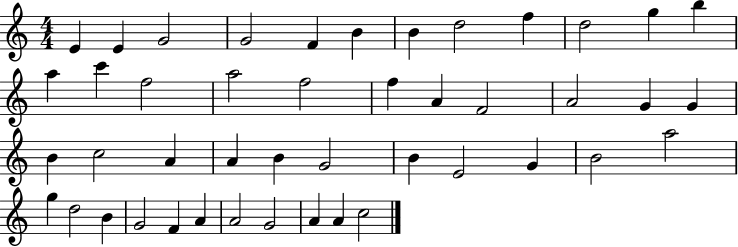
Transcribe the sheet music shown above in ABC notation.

X:1
T:
M:4/4
L:1/8
K:C
E2 E2 G4 | G4 F2 B2 | B2 d4 f2 | d4 g2 b2 |
a2 c'2 f4 | a4 f4 | f2 A2 F4 | A4 G2 G2 |
B2 c4 A2 | A2 B2 G4 | B2 E4 G2 | B4 a4 |
g2 d4 B2 | G4 F2 A2 | A4 G4 | A2 A2 c4 |]